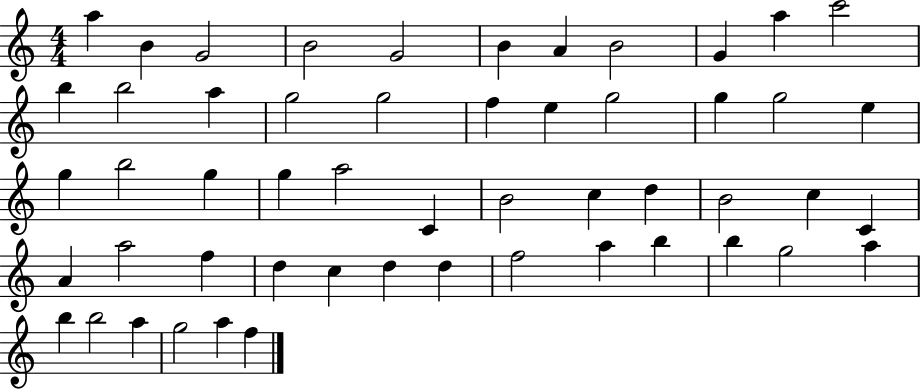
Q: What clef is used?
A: treble